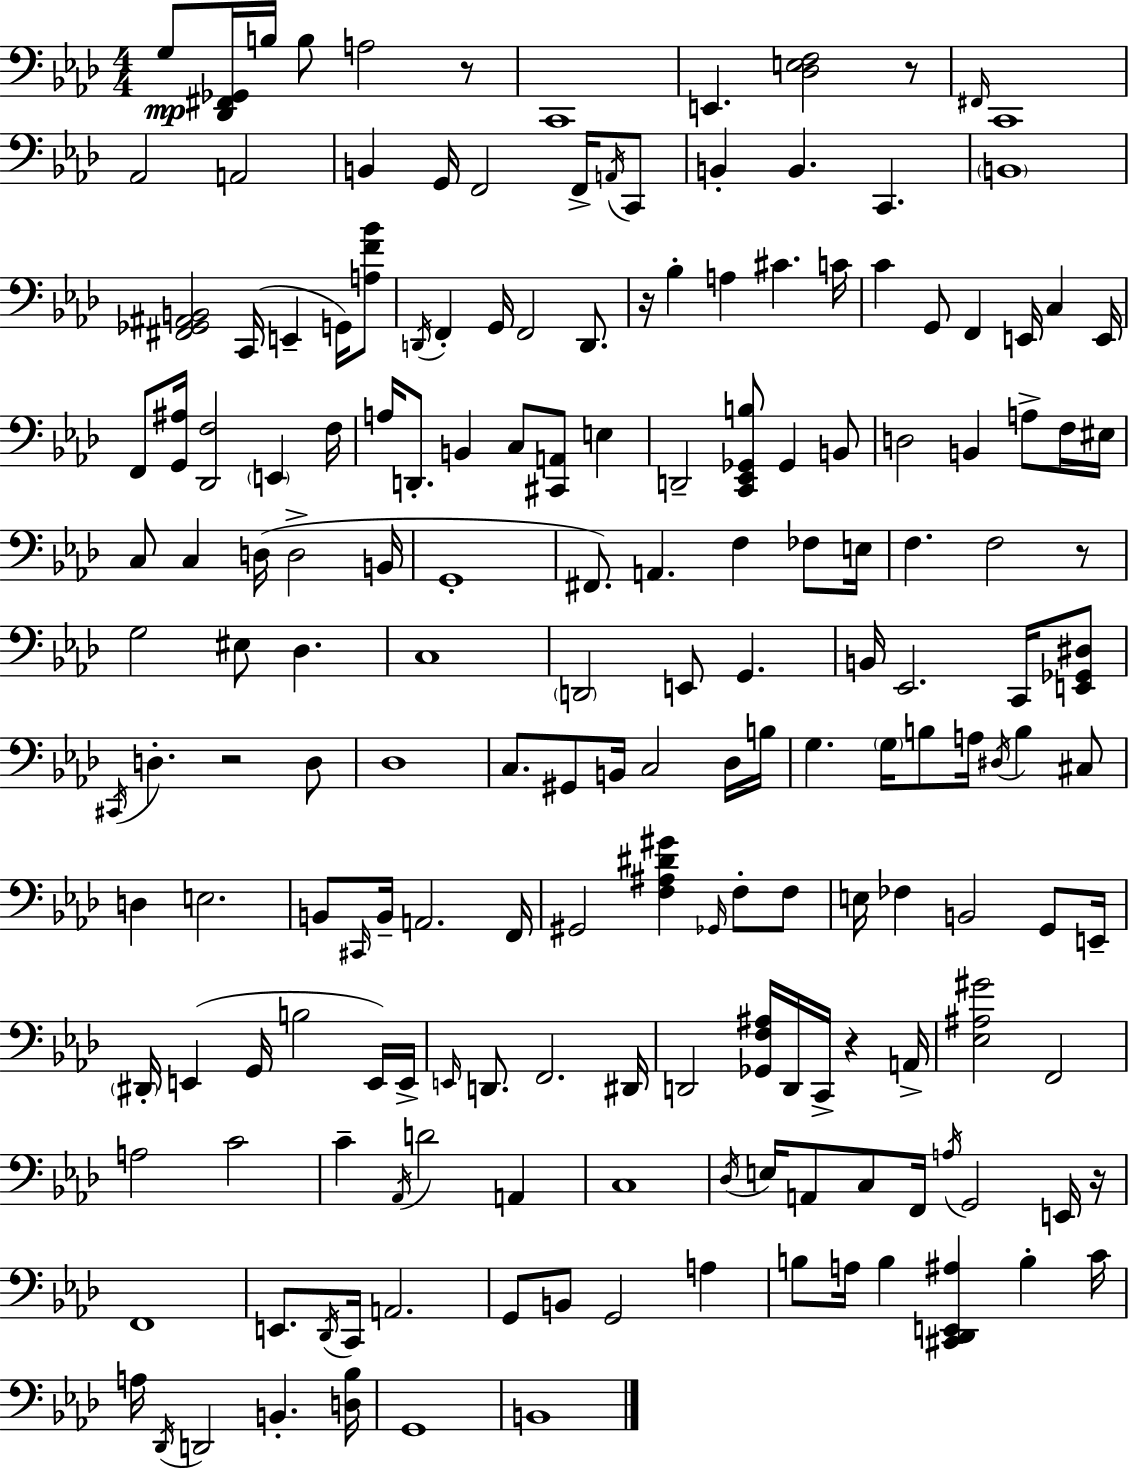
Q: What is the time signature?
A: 4/4